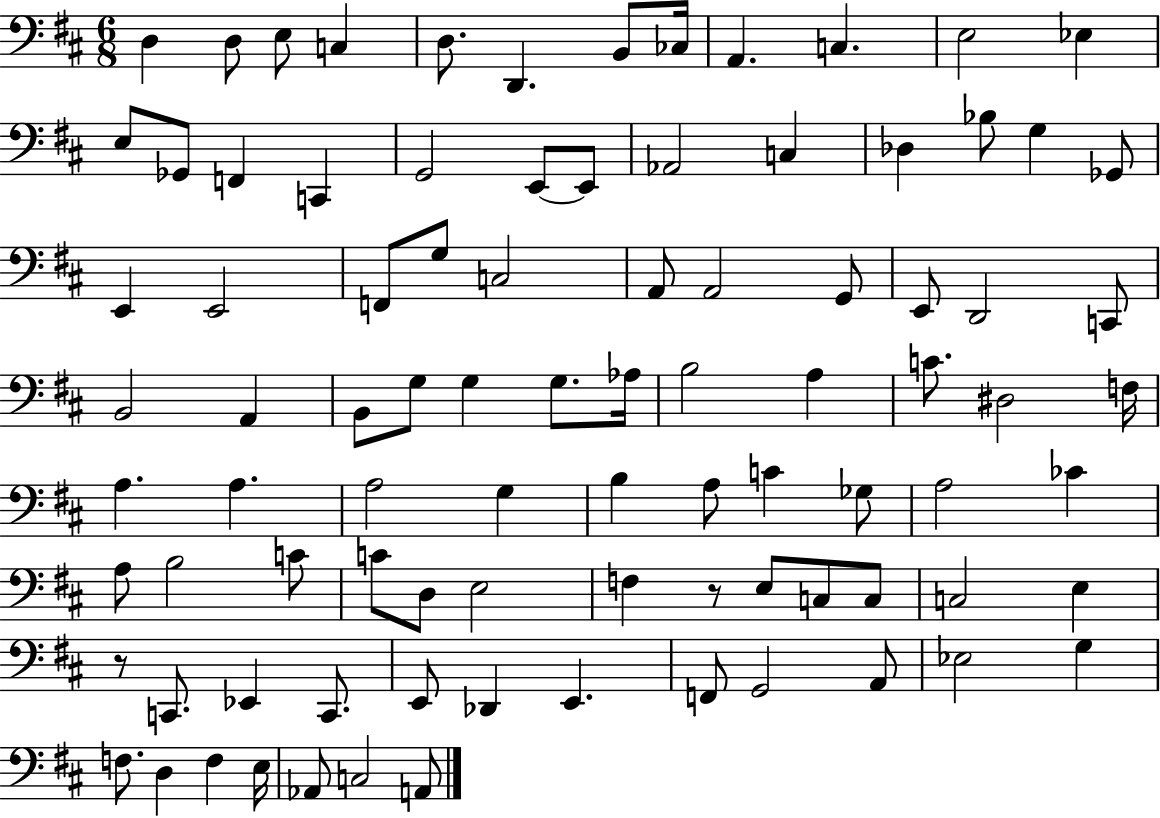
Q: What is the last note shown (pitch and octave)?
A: A2